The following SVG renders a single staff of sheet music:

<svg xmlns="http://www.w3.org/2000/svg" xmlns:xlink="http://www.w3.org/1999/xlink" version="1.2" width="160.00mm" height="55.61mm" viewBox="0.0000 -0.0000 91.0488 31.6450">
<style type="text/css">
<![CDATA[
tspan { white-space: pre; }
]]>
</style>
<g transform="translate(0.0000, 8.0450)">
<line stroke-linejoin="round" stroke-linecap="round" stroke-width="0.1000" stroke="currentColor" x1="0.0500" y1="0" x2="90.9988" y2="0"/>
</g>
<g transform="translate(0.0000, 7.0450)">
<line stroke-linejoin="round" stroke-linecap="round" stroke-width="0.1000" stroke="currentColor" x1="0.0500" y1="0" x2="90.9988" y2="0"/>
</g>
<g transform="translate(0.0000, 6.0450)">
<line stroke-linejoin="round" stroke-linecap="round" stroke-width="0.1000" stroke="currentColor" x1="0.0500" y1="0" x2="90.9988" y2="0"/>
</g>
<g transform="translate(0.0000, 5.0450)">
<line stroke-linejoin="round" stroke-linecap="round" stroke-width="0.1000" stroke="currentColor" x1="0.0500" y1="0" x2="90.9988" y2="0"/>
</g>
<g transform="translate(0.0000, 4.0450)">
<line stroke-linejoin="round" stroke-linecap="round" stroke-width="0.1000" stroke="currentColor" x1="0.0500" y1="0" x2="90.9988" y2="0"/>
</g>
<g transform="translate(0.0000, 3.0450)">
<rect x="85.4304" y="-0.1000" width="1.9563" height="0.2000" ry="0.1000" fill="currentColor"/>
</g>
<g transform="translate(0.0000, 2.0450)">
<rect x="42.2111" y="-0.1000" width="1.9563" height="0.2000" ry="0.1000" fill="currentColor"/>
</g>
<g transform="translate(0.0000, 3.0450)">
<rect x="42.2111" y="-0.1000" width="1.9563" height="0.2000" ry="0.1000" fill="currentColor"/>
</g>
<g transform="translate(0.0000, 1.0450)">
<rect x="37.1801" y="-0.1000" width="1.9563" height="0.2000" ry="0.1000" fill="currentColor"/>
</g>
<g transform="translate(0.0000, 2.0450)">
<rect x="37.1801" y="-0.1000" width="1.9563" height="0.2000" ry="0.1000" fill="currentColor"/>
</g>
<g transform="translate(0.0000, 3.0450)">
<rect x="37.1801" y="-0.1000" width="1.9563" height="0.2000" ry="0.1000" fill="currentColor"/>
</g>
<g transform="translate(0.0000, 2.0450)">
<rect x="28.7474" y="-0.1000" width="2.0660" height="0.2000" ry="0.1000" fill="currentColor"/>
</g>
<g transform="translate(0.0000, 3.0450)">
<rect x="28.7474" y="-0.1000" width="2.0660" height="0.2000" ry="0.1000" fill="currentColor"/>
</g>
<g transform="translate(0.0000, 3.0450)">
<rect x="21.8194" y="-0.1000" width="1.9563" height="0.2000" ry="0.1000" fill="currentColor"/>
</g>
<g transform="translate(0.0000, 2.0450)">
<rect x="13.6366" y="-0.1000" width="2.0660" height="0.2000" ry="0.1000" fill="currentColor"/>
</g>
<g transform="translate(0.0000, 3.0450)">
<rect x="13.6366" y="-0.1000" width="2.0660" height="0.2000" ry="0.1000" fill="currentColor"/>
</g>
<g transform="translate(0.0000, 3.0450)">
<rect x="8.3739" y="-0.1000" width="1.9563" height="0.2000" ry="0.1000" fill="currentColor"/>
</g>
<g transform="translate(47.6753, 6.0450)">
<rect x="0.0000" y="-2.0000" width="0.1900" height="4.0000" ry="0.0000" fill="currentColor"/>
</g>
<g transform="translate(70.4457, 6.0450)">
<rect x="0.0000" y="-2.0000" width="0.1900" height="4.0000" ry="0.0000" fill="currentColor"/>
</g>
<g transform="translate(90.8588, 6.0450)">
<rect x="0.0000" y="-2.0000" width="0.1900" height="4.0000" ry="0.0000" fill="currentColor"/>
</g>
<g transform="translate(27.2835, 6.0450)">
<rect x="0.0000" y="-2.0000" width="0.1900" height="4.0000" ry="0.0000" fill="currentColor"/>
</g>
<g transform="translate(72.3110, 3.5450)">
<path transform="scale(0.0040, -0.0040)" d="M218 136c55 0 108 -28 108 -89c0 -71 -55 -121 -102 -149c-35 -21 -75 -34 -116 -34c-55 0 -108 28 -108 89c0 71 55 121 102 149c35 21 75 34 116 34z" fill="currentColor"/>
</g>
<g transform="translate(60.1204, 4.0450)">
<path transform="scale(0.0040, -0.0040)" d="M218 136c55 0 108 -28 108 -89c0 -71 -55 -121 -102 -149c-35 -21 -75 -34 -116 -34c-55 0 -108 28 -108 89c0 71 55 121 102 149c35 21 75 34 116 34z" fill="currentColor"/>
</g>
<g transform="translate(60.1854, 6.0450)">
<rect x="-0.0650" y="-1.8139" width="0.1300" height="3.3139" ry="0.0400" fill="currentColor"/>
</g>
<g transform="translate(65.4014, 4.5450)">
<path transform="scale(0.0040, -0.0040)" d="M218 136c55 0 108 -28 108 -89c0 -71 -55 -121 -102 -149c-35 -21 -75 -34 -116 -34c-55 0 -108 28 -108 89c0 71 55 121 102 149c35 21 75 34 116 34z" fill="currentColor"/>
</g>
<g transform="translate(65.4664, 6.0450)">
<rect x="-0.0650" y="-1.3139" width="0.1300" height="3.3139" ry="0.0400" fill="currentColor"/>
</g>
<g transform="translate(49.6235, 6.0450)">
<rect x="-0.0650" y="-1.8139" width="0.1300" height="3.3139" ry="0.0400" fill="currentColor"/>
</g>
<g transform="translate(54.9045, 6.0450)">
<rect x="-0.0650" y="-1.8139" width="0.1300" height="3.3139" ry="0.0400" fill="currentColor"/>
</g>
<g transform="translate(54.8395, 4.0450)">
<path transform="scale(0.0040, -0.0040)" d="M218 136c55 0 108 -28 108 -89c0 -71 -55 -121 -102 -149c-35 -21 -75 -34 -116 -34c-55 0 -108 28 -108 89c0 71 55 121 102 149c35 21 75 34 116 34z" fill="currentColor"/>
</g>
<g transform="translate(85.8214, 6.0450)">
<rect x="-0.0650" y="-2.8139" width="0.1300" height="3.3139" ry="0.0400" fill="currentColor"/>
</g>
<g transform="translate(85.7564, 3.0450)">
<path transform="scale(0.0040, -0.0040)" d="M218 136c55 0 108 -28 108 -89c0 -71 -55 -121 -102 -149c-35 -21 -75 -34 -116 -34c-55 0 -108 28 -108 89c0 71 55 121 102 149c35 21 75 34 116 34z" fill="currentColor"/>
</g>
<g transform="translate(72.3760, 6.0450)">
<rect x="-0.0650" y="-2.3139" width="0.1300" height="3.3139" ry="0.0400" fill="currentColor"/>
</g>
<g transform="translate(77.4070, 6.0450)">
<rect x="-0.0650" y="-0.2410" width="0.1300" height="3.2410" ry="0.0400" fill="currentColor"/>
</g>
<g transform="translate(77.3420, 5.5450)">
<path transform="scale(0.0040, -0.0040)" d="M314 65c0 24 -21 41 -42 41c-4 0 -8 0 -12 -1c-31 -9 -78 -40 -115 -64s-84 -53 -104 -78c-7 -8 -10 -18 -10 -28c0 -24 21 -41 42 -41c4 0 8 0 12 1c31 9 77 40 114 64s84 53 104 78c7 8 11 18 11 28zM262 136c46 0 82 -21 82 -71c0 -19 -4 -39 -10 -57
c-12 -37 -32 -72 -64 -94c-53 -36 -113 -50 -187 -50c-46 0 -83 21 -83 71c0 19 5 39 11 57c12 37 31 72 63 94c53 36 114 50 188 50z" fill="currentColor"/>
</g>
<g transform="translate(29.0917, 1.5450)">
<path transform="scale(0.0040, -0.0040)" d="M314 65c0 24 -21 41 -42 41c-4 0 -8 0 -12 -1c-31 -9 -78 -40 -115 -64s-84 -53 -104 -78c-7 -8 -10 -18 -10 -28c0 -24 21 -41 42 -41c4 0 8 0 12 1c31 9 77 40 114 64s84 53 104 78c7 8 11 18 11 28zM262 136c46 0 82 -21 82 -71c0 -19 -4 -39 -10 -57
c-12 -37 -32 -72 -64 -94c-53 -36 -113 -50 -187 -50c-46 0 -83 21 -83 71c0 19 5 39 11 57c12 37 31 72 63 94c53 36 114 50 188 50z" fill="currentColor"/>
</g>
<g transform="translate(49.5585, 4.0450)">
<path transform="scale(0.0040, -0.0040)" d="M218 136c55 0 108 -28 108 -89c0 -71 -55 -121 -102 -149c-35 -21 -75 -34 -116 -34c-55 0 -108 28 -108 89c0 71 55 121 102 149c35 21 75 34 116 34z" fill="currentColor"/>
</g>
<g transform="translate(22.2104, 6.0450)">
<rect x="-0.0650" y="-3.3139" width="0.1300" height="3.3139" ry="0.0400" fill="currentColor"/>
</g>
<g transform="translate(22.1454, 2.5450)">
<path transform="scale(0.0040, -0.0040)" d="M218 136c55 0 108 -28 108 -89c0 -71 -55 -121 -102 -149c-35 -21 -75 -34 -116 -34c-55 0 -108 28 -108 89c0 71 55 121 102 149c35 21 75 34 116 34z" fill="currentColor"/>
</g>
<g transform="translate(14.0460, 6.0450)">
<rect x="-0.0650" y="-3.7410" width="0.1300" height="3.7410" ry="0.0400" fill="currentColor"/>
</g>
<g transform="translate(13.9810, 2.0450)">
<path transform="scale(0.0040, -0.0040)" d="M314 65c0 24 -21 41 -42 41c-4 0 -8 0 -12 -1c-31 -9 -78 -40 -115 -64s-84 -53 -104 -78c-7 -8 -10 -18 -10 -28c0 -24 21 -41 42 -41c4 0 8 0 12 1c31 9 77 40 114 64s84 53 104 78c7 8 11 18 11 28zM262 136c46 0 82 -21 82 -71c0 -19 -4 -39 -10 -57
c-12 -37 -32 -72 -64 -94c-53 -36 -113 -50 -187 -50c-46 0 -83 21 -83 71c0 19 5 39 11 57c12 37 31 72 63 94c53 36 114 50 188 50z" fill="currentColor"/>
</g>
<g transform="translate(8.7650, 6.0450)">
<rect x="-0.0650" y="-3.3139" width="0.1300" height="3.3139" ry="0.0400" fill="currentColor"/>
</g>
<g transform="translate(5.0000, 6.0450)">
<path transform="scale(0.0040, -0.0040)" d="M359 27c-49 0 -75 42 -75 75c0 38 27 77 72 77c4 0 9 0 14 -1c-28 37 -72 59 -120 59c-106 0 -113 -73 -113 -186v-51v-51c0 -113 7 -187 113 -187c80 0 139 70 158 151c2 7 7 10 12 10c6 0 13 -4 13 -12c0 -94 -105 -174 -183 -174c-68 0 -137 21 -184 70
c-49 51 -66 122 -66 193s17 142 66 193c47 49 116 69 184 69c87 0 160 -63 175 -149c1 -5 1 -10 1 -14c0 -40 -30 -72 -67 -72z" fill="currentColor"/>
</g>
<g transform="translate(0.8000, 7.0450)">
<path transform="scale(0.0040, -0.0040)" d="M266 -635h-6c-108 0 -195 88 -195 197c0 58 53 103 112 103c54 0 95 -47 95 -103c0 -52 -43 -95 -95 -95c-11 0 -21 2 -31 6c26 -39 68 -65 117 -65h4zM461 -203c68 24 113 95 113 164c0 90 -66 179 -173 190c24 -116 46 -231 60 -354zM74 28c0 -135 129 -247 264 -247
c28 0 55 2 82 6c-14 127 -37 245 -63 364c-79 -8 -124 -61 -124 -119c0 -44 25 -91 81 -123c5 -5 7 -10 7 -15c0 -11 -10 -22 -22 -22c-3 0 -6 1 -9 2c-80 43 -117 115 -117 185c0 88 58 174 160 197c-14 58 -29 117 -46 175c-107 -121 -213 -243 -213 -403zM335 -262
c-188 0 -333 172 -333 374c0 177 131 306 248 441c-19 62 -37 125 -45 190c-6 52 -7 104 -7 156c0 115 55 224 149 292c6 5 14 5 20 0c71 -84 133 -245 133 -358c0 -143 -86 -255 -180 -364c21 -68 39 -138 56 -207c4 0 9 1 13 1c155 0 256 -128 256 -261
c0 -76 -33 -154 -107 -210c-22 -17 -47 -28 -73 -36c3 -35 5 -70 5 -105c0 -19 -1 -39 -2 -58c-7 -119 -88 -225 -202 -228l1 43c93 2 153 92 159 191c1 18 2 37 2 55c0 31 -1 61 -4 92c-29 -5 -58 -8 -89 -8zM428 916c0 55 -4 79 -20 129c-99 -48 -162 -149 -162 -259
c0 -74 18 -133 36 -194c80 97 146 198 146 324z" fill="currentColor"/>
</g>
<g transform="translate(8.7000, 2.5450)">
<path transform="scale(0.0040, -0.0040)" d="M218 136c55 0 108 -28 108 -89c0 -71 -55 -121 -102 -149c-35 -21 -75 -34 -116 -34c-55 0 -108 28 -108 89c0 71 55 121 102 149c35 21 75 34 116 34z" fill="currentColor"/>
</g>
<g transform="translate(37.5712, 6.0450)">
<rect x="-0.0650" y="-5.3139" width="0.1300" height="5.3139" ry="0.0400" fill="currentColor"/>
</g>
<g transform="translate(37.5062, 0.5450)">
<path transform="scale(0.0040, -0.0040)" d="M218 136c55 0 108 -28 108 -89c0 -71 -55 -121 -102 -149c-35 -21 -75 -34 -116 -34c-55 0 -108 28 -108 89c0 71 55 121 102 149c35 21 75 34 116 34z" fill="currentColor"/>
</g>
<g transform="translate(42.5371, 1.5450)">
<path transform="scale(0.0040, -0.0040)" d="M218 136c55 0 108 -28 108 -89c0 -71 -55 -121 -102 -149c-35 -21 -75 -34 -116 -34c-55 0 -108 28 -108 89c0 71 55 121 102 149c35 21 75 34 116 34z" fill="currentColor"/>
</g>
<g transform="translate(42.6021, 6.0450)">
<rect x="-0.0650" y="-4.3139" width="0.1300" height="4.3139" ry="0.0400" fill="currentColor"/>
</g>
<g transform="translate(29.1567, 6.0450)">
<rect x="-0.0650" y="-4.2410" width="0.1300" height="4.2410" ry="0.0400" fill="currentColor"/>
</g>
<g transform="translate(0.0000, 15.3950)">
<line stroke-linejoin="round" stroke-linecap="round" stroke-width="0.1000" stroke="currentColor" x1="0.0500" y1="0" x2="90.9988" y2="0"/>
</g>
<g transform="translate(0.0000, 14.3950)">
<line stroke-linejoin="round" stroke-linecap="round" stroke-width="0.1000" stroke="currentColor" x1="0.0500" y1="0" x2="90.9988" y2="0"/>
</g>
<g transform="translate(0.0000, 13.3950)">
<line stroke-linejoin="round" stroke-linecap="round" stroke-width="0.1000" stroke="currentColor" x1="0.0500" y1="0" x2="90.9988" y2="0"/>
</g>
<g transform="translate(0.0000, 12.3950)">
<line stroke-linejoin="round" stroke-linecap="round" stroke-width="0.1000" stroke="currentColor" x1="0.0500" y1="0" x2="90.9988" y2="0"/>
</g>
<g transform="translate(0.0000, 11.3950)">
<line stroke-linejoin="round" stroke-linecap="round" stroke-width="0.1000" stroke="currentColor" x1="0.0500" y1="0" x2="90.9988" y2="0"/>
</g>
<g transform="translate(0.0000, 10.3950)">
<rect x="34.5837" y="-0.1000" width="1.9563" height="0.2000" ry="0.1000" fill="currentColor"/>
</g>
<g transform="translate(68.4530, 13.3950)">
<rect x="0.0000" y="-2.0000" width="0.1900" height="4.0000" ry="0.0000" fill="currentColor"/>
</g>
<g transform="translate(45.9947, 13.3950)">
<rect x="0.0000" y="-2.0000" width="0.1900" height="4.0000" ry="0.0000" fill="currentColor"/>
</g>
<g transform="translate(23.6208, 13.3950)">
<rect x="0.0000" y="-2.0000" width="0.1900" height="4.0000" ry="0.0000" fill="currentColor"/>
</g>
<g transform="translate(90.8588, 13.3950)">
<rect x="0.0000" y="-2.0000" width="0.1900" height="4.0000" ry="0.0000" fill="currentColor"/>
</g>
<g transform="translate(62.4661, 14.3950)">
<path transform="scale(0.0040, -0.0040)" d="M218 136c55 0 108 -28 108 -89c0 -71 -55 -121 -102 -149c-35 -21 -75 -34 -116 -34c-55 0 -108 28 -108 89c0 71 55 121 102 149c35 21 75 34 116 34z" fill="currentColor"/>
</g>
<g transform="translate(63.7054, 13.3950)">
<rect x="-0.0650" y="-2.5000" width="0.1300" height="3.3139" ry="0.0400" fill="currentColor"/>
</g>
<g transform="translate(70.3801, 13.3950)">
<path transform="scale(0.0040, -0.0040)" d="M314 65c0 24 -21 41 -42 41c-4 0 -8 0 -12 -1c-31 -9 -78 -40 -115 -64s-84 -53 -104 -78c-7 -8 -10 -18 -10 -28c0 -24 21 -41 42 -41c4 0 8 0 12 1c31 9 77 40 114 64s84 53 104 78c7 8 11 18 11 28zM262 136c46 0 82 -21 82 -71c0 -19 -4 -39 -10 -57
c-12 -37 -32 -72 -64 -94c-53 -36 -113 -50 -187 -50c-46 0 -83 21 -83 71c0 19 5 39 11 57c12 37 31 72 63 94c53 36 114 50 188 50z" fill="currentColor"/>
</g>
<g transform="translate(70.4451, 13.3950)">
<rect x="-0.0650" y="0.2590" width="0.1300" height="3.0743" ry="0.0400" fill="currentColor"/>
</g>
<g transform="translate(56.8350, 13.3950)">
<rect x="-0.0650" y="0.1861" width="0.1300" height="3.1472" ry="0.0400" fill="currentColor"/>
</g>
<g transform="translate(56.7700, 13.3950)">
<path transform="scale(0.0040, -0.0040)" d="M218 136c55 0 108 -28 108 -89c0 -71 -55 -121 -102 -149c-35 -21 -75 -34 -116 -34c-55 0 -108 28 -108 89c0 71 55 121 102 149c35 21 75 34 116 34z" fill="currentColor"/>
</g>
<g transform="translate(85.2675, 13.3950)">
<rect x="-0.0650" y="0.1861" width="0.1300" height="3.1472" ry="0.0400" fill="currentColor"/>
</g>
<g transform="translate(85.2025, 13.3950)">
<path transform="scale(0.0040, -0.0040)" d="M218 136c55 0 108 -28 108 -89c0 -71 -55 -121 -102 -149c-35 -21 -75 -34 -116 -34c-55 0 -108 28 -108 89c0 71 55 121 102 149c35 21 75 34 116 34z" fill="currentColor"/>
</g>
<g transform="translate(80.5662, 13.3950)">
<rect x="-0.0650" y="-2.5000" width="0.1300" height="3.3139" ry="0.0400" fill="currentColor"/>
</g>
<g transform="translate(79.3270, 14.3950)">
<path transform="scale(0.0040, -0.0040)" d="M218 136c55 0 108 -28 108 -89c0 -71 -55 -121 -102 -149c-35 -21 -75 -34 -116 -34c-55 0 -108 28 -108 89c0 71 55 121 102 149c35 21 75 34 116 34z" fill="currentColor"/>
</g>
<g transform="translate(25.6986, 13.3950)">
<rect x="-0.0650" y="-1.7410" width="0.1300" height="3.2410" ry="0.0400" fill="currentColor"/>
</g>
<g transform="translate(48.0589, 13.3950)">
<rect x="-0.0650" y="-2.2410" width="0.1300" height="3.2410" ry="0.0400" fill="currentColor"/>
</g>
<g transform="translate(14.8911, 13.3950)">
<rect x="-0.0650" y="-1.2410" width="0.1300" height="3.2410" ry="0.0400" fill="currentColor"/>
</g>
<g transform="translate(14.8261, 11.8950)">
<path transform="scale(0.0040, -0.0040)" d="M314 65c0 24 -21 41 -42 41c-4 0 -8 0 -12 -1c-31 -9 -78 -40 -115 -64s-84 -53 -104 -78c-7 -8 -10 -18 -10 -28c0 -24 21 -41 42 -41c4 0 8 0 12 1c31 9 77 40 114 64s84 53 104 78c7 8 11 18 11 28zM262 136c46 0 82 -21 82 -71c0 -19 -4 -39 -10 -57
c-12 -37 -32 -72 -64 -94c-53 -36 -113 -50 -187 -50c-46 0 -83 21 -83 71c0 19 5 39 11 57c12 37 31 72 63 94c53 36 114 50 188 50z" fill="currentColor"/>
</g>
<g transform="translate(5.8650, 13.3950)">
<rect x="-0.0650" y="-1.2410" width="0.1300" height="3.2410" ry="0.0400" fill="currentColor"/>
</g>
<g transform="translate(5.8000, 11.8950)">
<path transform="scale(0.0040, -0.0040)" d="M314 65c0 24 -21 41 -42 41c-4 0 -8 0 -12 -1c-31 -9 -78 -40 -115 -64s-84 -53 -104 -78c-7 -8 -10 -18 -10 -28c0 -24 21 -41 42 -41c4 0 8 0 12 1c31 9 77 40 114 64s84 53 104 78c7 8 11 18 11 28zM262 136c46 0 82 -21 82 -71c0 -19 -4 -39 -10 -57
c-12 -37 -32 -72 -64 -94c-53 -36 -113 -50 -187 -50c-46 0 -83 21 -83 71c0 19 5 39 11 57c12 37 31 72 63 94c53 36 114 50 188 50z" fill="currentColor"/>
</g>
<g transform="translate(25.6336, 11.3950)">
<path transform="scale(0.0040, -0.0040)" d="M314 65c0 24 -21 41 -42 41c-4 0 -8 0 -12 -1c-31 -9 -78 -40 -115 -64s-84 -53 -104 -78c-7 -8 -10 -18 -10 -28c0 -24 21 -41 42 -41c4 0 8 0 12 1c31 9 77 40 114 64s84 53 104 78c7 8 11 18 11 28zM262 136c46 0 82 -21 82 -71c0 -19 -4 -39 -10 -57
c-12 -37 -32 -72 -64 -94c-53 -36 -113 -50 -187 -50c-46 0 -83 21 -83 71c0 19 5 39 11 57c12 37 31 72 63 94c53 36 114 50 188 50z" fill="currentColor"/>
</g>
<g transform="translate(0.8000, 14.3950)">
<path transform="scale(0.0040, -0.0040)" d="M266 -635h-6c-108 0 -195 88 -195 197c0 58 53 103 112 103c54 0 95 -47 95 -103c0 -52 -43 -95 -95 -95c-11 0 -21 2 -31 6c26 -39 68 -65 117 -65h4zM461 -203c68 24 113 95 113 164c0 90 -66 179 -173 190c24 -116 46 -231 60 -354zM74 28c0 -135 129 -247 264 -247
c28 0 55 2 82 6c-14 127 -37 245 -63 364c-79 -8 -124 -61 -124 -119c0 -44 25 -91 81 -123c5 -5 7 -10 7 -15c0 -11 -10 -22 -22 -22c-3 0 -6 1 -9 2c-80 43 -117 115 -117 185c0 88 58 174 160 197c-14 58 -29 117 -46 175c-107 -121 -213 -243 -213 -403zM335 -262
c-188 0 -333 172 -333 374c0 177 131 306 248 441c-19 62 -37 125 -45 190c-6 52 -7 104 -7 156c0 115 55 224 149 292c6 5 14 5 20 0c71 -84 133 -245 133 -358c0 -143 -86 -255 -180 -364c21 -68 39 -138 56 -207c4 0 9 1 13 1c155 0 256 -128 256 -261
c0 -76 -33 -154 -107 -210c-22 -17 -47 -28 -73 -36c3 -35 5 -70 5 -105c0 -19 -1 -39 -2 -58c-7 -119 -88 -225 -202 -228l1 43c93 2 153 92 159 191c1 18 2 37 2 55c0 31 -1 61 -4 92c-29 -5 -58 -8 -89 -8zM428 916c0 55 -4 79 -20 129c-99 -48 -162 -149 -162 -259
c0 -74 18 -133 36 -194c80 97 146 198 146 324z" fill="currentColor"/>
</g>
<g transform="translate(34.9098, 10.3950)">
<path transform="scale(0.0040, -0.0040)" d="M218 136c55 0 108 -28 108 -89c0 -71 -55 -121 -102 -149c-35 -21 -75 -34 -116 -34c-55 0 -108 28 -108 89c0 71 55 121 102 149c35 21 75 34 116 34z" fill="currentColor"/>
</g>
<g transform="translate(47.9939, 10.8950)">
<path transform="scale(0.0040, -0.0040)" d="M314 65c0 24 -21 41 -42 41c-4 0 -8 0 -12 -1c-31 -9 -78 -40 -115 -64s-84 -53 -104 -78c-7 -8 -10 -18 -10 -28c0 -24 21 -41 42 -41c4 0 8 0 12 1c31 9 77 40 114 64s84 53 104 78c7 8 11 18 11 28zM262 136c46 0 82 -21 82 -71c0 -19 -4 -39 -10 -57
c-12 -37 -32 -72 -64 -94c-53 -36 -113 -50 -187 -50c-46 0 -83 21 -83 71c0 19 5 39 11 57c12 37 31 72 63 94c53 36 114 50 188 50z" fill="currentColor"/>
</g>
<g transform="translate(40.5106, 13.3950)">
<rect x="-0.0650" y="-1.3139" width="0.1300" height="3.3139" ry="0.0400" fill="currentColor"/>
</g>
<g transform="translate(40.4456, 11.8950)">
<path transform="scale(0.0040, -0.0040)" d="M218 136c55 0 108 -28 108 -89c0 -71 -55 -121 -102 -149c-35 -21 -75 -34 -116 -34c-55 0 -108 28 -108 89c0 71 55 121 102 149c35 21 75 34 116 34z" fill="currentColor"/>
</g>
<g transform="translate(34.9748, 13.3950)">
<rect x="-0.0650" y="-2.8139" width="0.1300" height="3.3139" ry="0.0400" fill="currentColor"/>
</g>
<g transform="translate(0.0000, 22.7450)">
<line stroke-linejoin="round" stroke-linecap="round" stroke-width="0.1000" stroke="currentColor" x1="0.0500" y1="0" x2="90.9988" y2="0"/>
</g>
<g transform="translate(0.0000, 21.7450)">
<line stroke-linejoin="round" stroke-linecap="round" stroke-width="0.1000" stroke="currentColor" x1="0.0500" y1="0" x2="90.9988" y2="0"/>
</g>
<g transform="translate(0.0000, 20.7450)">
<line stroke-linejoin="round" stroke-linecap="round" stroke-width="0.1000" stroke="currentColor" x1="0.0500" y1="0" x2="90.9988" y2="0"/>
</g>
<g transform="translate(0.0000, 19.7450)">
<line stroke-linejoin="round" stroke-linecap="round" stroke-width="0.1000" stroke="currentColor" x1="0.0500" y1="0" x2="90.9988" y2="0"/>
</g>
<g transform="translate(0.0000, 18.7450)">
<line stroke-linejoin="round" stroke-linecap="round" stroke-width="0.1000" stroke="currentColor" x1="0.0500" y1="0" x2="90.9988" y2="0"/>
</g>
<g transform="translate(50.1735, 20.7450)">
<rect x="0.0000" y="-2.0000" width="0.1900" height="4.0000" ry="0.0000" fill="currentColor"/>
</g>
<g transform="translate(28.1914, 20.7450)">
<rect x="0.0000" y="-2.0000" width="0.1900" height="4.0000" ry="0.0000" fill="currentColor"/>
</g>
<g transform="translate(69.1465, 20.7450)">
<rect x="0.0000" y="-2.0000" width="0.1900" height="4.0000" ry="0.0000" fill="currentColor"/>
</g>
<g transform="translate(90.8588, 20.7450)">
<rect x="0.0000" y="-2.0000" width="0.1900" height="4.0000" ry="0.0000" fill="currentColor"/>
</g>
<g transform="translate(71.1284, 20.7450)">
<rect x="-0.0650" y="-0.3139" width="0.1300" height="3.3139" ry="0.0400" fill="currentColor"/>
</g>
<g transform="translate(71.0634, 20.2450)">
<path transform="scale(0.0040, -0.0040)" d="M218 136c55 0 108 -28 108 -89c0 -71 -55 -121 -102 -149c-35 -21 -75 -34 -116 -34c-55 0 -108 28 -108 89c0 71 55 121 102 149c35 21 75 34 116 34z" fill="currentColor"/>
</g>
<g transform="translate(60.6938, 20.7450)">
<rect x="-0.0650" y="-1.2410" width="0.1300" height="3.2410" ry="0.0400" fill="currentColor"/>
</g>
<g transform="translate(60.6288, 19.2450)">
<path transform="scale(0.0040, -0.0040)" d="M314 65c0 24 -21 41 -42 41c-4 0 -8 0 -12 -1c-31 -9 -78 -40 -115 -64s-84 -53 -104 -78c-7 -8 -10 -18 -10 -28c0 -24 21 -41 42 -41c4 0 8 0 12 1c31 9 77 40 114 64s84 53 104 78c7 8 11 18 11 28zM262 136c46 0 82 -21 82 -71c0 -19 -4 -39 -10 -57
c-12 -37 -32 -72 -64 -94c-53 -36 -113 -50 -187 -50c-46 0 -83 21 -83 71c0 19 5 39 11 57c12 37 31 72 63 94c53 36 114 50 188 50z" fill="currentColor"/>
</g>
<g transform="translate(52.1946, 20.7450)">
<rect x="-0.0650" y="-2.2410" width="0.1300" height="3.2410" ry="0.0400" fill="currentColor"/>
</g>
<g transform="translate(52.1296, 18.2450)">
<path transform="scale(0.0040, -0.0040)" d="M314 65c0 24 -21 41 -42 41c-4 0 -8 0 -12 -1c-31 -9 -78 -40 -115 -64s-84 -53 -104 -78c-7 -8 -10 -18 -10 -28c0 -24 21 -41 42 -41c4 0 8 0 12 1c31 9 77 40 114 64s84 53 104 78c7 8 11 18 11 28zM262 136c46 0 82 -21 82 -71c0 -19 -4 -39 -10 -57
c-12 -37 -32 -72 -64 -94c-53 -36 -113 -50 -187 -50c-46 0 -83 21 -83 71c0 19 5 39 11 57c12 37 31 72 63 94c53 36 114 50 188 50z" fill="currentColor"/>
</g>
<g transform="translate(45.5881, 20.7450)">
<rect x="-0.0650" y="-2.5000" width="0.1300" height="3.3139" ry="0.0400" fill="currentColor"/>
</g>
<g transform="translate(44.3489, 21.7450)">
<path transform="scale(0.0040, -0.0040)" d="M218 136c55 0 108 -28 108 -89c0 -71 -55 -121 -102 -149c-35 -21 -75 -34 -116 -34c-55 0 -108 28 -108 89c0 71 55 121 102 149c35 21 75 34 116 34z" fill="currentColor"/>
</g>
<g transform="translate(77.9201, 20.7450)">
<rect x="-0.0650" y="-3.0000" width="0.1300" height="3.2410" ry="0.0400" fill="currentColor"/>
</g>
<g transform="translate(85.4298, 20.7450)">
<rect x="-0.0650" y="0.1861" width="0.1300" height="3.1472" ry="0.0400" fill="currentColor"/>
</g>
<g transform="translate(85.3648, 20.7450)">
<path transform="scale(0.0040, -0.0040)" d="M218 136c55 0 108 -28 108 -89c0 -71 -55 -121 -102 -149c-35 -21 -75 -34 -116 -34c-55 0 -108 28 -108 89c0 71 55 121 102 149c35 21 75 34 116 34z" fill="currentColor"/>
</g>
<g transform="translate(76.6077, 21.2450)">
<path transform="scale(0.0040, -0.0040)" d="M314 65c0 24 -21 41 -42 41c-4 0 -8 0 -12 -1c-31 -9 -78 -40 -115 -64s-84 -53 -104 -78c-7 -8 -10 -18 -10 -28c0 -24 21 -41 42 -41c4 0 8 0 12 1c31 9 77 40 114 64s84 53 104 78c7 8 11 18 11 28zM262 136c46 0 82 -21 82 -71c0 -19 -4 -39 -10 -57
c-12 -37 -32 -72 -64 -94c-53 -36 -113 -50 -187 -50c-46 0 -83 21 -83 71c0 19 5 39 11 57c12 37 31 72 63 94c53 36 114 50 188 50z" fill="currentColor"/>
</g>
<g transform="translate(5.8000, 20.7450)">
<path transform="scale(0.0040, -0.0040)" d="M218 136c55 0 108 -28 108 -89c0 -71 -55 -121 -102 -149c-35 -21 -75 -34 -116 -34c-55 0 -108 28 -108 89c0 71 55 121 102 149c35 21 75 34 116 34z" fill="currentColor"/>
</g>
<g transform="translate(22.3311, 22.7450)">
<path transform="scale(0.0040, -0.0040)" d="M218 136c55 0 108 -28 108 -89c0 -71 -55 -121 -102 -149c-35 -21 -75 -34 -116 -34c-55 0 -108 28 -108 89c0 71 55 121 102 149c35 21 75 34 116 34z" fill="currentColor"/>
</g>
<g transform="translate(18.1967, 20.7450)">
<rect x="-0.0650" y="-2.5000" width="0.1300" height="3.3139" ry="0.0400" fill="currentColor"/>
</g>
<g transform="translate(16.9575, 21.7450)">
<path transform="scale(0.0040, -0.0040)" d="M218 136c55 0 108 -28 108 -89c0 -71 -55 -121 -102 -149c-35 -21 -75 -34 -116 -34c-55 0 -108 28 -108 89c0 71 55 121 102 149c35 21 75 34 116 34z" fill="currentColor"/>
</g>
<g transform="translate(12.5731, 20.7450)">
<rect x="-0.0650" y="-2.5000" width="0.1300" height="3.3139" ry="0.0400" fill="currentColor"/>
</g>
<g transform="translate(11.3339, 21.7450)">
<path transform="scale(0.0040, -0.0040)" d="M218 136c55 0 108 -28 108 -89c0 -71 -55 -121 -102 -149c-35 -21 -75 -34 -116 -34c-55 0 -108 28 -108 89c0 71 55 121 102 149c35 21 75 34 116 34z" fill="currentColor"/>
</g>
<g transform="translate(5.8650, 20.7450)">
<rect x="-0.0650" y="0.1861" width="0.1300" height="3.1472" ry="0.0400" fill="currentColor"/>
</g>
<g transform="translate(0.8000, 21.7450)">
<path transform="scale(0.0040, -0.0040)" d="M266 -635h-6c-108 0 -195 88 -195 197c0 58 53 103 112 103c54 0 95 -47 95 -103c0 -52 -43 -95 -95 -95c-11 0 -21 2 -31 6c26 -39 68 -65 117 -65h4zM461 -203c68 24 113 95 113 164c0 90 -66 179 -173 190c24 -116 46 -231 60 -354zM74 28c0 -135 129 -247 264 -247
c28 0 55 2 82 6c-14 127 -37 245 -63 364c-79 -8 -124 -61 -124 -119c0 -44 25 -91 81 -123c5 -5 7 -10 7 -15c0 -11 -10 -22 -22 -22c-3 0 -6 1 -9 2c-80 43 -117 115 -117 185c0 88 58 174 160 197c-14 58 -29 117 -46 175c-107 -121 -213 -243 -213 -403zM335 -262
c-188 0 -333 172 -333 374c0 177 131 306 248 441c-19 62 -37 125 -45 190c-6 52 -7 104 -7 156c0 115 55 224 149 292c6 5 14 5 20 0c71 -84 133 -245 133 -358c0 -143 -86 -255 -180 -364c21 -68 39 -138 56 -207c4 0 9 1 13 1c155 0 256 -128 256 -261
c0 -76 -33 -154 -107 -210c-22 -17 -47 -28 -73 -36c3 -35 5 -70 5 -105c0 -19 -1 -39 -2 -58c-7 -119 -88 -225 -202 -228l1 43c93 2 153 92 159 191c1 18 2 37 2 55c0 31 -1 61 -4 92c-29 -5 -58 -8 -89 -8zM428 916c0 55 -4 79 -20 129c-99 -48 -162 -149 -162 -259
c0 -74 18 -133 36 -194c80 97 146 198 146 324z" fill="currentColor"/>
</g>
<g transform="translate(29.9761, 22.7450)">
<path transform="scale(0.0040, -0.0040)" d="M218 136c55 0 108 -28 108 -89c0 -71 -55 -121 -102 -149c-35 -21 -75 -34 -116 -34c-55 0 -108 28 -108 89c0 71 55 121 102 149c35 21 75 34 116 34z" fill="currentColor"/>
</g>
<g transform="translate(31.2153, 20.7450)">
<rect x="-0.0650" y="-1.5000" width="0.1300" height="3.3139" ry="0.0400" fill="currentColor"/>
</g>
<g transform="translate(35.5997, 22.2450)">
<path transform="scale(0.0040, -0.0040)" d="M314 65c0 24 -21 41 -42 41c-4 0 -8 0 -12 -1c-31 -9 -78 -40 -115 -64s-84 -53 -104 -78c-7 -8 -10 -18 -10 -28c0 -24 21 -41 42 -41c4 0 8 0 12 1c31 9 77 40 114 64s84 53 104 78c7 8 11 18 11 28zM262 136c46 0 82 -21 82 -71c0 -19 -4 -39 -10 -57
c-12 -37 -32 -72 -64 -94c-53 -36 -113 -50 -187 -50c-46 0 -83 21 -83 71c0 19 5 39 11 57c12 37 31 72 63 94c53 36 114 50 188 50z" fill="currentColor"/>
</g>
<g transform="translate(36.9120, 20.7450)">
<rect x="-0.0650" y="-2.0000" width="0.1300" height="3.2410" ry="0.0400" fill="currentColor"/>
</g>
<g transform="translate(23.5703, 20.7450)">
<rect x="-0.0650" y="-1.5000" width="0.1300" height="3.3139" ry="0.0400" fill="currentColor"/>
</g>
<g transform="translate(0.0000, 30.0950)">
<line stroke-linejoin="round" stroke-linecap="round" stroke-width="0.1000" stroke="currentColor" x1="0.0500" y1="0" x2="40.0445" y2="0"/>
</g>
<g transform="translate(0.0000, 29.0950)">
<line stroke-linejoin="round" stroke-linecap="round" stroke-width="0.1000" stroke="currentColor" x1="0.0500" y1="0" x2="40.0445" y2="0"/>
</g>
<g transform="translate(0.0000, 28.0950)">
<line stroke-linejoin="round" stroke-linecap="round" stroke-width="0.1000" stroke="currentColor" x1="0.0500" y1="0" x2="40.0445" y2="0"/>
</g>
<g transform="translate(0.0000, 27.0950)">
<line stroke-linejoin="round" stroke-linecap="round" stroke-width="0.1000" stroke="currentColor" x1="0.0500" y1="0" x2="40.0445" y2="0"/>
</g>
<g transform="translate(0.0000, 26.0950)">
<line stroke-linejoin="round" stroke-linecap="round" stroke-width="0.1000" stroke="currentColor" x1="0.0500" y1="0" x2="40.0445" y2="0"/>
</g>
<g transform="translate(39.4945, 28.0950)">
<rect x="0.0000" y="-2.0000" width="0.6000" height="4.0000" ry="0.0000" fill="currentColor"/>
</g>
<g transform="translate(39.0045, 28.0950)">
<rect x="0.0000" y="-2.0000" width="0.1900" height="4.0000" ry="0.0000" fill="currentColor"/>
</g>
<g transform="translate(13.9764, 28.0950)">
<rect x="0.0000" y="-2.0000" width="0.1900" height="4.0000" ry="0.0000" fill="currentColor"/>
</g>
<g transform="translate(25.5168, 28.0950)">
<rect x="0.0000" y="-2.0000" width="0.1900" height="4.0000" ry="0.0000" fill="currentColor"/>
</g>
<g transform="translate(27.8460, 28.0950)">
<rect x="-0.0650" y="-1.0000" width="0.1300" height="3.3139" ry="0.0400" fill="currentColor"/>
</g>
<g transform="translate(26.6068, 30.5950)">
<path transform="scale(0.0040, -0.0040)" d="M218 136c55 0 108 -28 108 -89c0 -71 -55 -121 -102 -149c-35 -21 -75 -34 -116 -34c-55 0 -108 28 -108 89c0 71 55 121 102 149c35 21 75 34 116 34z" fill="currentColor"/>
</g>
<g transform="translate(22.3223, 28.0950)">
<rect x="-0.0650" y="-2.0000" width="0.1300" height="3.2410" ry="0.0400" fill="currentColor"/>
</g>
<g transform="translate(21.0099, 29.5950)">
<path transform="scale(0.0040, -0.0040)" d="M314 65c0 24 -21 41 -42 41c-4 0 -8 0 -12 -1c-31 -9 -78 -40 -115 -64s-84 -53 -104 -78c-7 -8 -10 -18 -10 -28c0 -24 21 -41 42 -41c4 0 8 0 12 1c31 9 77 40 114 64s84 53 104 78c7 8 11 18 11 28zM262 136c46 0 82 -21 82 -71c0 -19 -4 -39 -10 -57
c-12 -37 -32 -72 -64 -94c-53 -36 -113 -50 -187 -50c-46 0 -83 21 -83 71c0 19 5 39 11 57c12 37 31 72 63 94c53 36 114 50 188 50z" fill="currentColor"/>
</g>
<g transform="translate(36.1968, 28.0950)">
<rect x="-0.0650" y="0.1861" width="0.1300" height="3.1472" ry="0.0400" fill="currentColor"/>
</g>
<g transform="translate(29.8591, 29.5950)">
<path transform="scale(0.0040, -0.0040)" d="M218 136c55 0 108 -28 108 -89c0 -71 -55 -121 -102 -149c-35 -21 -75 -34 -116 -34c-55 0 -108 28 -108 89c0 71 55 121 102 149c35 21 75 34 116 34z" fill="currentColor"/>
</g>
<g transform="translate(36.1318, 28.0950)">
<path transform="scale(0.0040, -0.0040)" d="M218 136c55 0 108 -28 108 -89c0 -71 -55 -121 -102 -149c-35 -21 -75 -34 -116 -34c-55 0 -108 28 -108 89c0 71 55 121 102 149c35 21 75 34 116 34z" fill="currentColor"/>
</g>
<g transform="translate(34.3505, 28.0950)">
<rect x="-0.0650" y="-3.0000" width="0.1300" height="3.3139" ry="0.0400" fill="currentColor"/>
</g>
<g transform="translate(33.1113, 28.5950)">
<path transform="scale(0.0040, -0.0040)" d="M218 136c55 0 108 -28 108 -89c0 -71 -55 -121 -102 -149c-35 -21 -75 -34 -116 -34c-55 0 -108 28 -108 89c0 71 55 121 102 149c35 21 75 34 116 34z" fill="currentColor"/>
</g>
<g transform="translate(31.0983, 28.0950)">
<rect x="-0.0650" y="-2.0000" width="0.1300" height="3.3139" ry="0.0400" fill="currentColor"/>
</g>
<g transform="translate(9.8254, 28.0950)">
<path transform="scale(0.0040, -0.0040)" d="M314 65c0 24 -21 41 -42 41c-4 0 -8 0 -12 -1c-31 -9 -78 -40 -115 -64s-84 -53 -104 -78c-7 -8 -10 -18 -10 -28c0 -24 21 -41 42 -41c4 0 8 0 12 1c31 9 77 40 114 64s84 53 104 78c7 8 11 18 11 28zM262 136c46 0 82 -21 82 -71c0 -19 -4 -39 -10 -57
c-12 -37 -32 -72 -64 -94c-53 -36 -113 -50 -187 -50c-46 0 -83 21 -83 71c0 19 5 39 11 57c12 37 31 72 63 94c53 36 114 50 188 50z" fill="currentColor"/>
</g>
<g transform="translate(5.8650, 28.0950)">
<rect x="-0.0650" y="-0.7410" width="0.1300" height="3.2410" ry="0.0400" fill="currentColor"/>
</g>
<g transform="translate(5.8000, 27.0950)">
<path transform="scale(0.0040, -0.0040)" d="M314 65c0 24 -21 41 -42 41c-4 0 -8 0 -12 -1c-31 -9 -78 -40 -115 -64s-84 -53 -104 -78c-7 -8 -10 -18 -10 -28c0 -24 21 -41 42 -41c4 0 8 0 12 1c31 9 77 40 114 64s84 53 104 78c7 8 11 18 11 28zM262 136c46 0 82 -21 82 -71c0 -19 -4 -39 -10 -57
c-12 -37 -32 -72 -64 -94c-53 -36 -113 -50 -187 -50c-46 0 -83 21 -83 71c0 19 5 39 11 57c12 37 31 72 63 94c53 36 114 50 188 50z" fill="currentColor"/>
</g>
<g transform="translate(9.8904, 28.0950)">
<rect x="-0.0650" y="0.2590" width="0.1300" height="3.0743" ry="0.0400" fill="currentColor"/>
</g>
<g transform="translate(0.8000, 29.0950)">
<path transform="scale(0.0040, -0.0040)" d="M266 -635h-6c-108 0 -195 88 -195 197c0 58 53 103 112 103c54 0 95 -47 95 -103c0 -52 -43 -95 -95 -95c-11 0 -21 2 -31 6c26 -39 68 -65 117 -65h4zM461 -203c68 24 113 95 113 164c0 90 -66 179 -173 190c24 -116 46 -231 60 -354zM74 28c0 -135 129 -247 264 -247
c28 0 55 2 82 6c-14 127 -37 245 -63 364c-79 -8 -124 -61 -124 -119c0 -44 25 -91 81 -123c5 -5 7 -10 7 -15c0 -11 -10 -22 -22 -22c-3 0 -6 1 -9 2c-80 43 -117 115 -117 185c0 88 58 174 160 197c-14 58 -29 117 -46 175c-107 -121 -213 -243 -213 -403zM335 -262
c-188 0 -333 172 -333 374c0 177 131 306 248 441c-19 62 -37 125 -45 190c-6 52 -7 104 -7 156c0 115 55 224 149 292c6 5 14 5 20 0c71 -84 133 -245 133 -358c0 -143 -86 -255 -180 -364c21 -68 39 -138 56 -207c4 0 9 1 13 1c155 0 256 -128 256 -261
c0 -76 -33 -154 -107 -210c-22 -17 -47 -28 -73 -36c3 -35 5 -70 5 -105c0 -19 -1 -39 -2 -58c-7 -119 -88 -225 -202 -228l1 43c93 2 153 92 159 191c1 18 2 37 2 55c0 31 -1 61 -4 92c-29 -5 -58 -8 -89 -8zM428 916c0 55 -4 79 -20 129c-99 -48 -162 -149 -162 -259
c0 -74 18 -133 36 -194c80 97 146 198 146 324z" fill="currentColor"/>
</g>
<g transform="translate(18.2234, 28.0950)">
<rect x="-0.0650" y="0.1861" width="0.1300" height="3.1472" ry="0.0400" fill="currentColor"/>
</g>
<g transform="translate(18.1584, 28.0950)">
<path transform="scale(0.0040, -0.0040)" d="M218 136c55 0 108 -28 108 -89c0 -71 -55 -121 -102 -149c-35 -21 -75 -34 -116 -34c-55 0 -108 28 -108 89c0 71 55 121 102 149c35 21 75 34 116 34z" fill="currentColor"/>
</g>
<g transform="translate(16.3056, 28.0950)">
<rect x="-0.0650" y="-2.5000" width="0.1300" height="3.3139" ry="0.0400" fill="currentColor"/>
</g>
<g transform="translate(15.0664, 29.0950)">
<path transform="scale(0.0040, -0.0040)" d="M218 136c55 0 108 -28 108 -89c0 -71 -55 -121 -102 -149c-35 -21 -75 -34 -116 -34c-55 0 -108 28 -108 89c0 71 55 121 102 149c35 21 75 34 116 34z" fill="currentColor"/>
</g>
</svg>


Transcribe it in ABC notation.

X:1
T:
M:C
L:1/8
K:C
b2 c'4 b2 | d'4 f'2 d'2 | f2 f2 f2 e2 | g2 c4 a2 |
e4 e4 | f4 a2 e2 | g4 B2 G2 | B4 G2 B2 |
B2 G2 G2 E2 | E2 F4 G2 | g4 e4 | c2 A4 B2 |
d4 B4 | G2 B2 F4 | D2 F2 A2 B2 |]